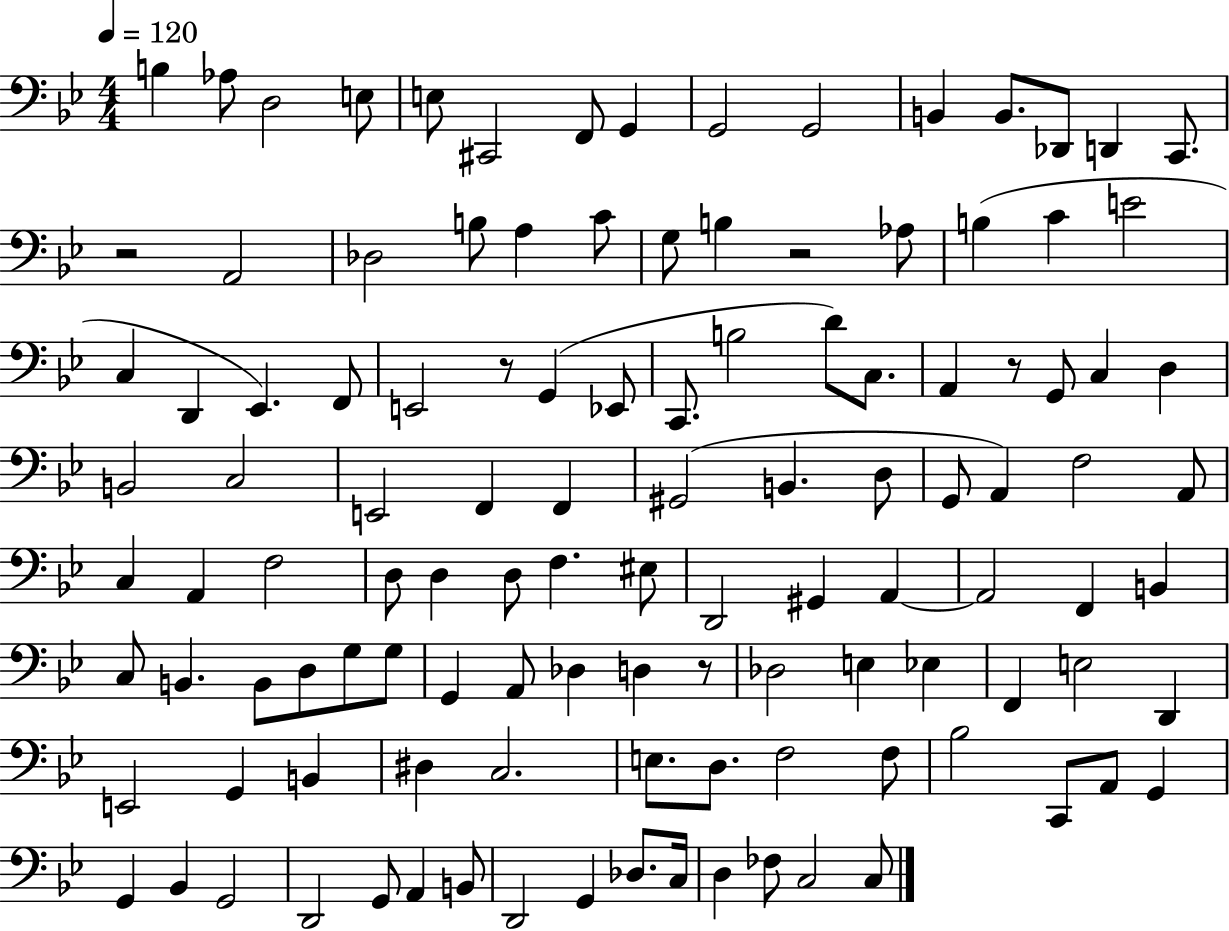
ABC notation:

X:1
T:
M:4/4
L:1/8
Q:1/4=120
K:Bb clef=bass
=B,2 _A, D,4 =E, | =E, ^C,,4 F,, G,,2 | G,,4 G,,4 | =B,,2 =B,,3/2 _D,, =D,,2 C,,3/2 |
z4 A,,4 | _D,4 =B, A,2 C | G, =B,2 z4 _A, | (=B,2 C2 =E4 |
C,2 D,,2 E,,3) F,, | =E,,4 z (G,,2 _E,, | C,,3/2 =B,4 D) C,3/2 | A,,2 z G,, C,2 D,2 |
=B,,4 C,4 | =E,,4 F,,2 F,,2 | (^G,,4 =B,,3 D, | G,, A,,2) F,4 A,, |
C,2 A,,2 F,4 | D, D,2 D, F,3 ^E, | D,,4 ^G,,2 A,,2- | A,,4 F,,2 =B,,2 |
C, =B,,3 =B,, D, G, G, | G,,2 A,, _D,2 =D,2 z | _D,4 =E,2 _E,2 | F,,2 =E,4 D,,2 |
=E,,4 G,,2 =B,,2 | ^D,2 C,6 | =E,3/2 D,3/2 F,4 F, | B,4 C,, A,, G,,2 |
G,,2 B,,2 G,,4 | D,,4 G,, A,,2 =B,, | D,,4 G,,2 _D,3/2 C,/2 | D,2 _F, C,4 C, |]